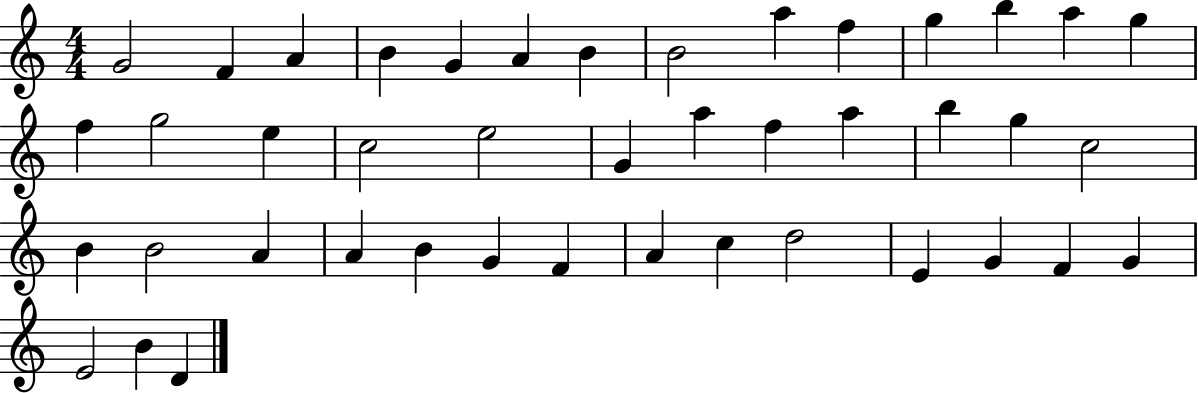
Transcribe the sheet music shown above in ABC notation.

X:1
T:
M:4/4
L:1/8
K:C
G4 F2 A2 | B2 G2 A2 B2 | B4 a2 f2 | g2 b2 a2 g2 |
f2 g4 e2 | c4 e4 | G2 a2 f2 a2 | b2 g2 c4 |
B2 B4 A2 | A2 B2 G2 F2 | A2 c2 d4 | E2 G2 F2 G2 |
E4 B2 D2 |]